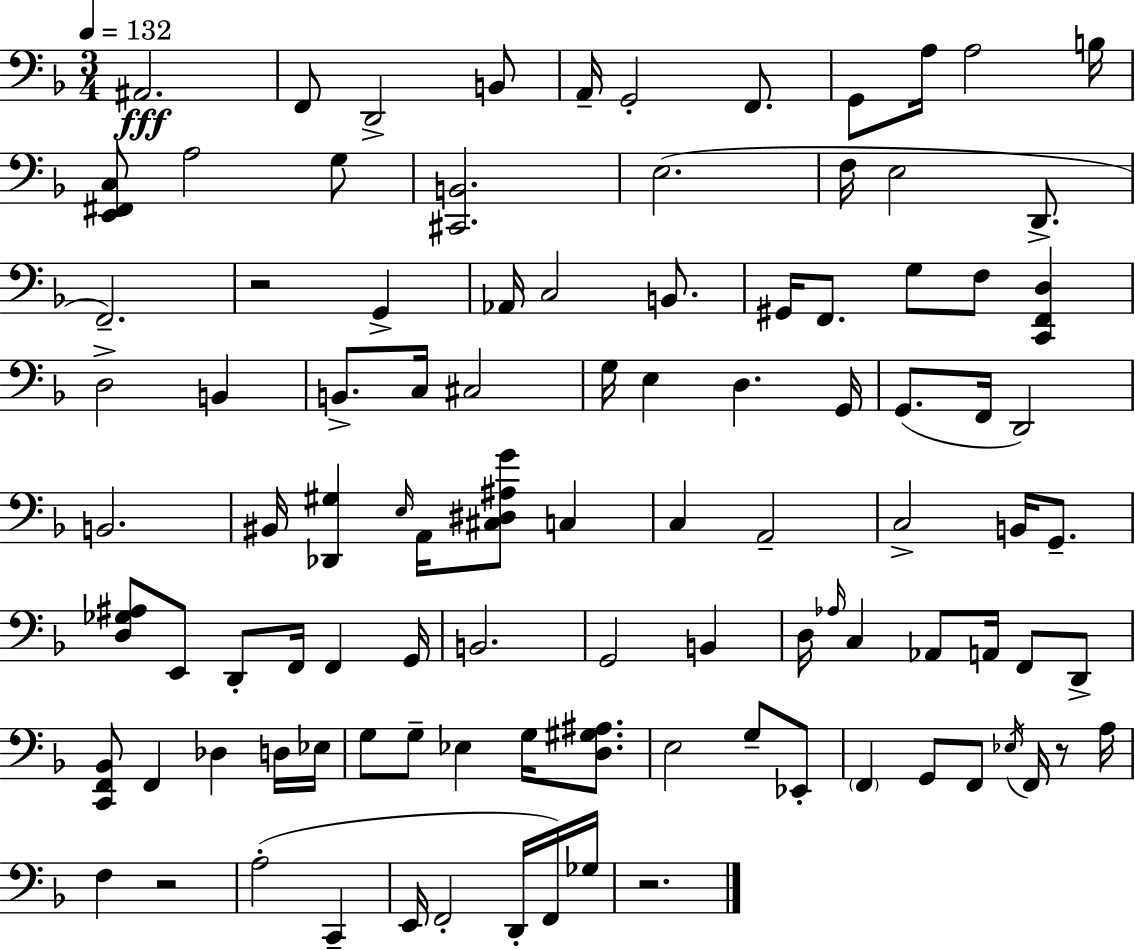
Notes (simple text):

A#2/h. F2/e D2/h B2/e A2/s G2/h F2/e. G2/e A3/s A3/h B3/s [E2,F#2,C3]/e A3/h G3/e [C#2,B2]/h. E3/h. F3/s E3/h D2/e. F2/h. R/h G2/q Ab2/s C3/h B2/e. G#2/s F2/e. G3/e F3/e [C2,F2,D3]/q D3/h B2/q B2/e. C3/s C#3/h G3/s E3/q D3/q. G2/s G2/e. F2/s D2/h B2/h. B#2/s [Db2,G#3]/q {E3/s} A2/s [C#3,D#3,A#3,G4]/e C3/q C3/q A2/h C3/h B2/s G2/e. [D3,Gb3,A#3]/e E2/e D2/e F2/s F2/q G2/s B2/h. G2/h B2/q D3/s {Ab3/s} C3/q Ab2/e A2/s F2/e D2/e [C2,F2,Bb2]/e F2/q Db3/q D3/s Eb3/s G3/e G3/e Eb3/q G3/s [D3,G#3,A#3]/e. E3/h G3/e Eb2/e F2/q G2/e F2/e {Eb3/s} F2/s R/e A3/s F3/q R/h A3/h C2/q E2/s F2/h D2/s F2/s Gb3/s R/h.